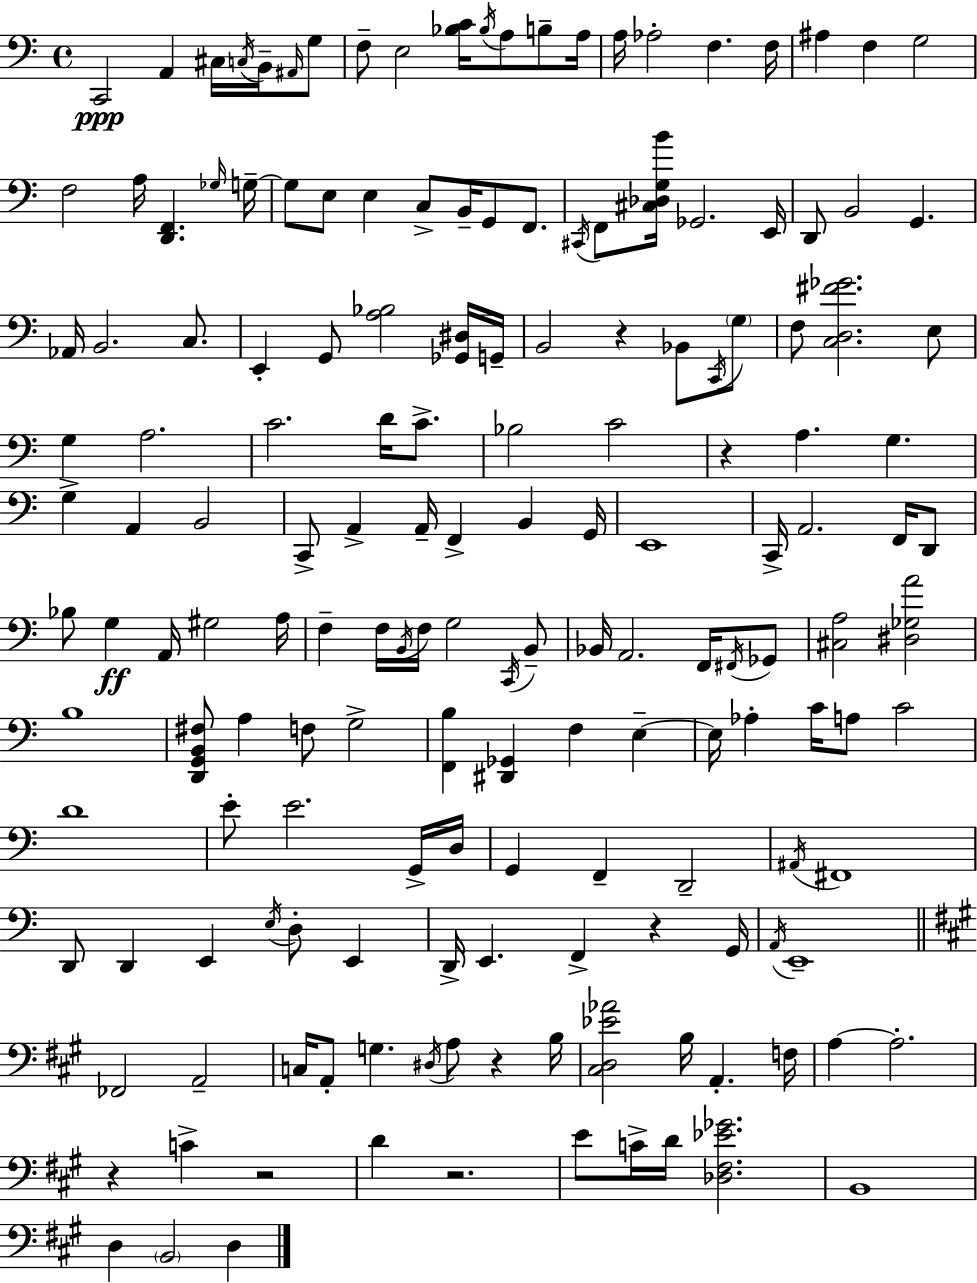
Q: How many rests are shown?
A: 7